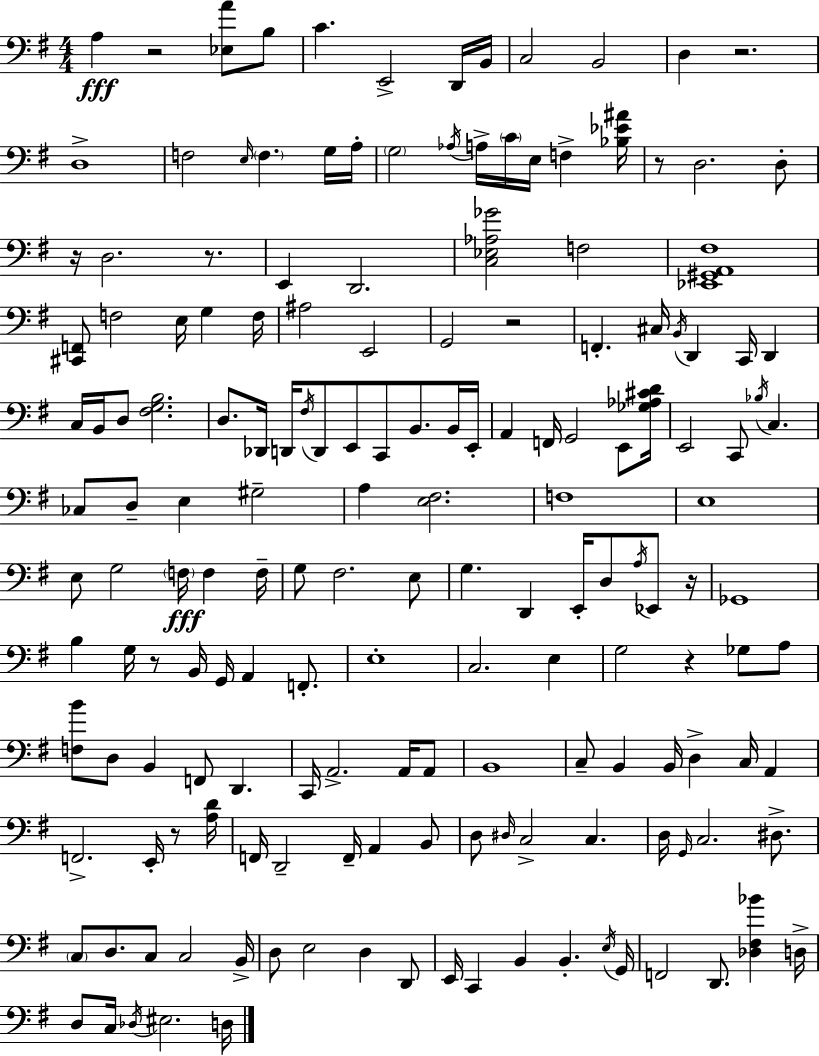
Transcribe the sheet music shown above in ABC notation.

X:1
T:
M:4/4
L:1/8
K:G clef=bass
!fff!A,2 z4 [_E,A] B, | C3 !accent!E,,4 D,,/2 B,,/2 | C,4 B,,4 | D,2 z6 |
!accent!D,8 | =F,4 {E,/2} =F,3 G,/2 .A,/2 | G,4 {/_A,/2} !accent!=A,/2 C/2 E,/2 !accent!=F,2 [_B,_E^A]/2 | z D,6 .D, |
z/2 D,6 z3/2 | E,,2 D,,6 | [C,_E,_A,_G]4 =F,4 | [_E,,^G,,A,,F,]8 |
[^C,,=F,,] =F,4 E,/2 G,2 =F,/2 | ^A,4 E,,4 | G,,4 z4 | .=F,,3 ^C,/2 {/B,,/2} D,,2 =C,,/2 D,,2 |
C,/2 B,,/2 D, [F,G,B,]6 | D,3/2 _D,,/2 =D,,/2 {/F,/2} =D,, E,, C,, B,,3/2 B,,/2 .E,,/2 | A,,2 =F,,/2 G,,4 E,, [_G,_A,^CD]/2 | E,,4 C,, {/_B,/2} C,3 |
_C, !tenuto!D, E,2 !tenuto!^G,4 | A,2 [E,F,]6 | =F,8 | E,8 |
E, G,4 !fff!=F,/2 =F,2 !tenuto!=F,/2 | G, F,6 E, | G,3 D,,2 .E,,/2 D, {/A,/2} _E,, z/2 | _G,,8 |
B,2 G,/2 z B,,/2 G,,/2 A,,2 .=F,,3/2 | .E,8 | C,6 E,2 | G,4 z2 _G, A, |
[=F,B] D, B,,2 =F,, D,,3 | C,,/2 !accent!A,,6 A,,/2 A,, | B,,8 | !tenuto!C, B,,2 B,,/2 !accent!D,2 C,/2 A,,2 |
!accent!=F,,6 .E,,/2 z [A,D]/2 | =F,,/2 !tenuto!D,,4 !tenuto!=F,,/2 A,,2 B,, | D, {^D,/2} !accent!C,4 C,3 | D,/2 {G,,/2} C,6 !accent!^D,3/2 |
C, D,3/2 C, C,4 !accent!B,,/2 | D, E,4 D,2 D,, | E,,/2 C,,2 B,,2 .B,,3 {/E,/2} G,,/2 | =F,,4 D,,3/2 [_D,^F,_B]2 !accent!=D,/2 |
D, C,/2 {/_D,/2} ^E,6 =D,/2 |]